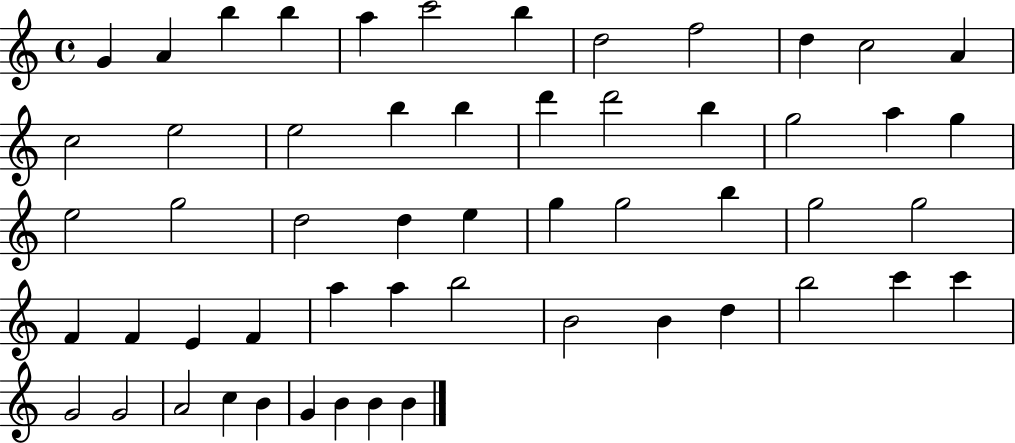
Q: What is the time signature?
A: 4/4